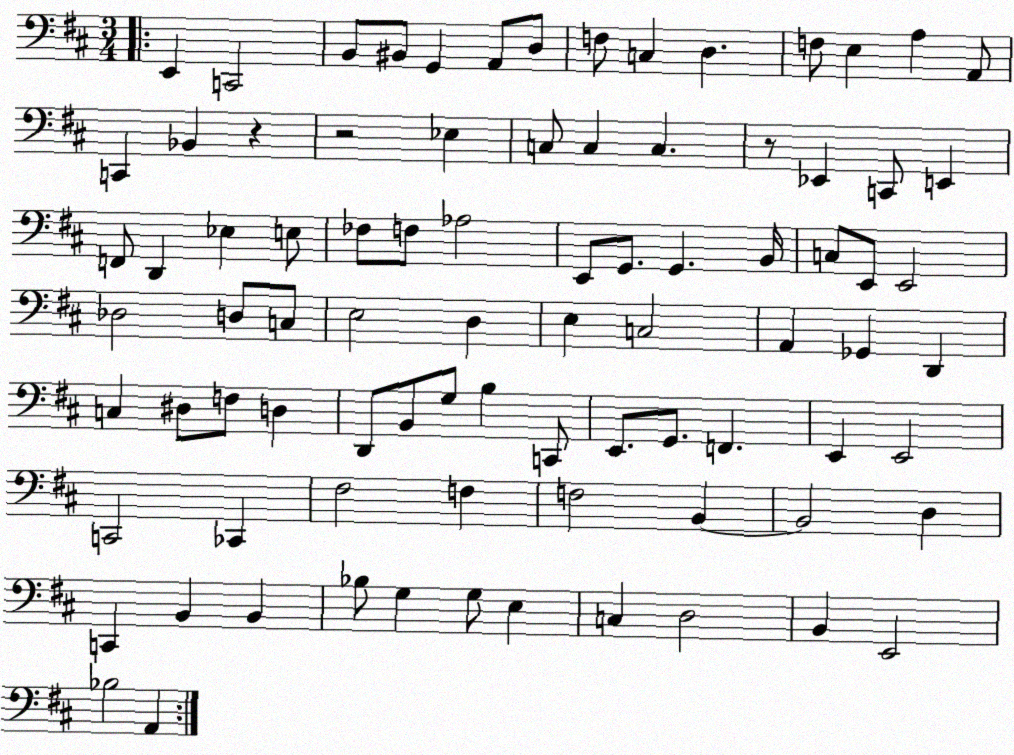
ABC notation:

X:1
T:
M:3/4
L:1/8
K:D clef=bass
|: E,,2 =C,,4 | B,, ^B,, G,,2 A,, D, | =F, =C,2 D,3 | =F, E,2 A,2 A,, |
=C,,2 _B,,2 z2 | z4 _E,2 | =C, =C,2 =C,3 | z _E,,2 =C,, =E,,2 |
=F,, D,,2 _E,2 =E, | _F, =F, _A,4 | E,, G,,3/2 G,,3 B,,/2 | =C, E,, E,,4 |
_D,4 =D, =C, | E,4 D,2 | E,2 =C,4 | A,,2 _G,,2 D,,2 |
=C,2 ^D, =F, =D,2 | D,, B,, G, B,2 =C,, | E,,3/2 G,,3/2 =F,,3 | E,,2 E,,4 |
=C,,4 _C,,2 | F,4 =F,2 | =F,4 B,,2- | B,,4 D,2 |
=C,,2 B,,2 B,,2 | _B, G,2 G, E,2 | =C,2 D,4 | B,,2 E,,4 |
_B,4 A,,2 :|